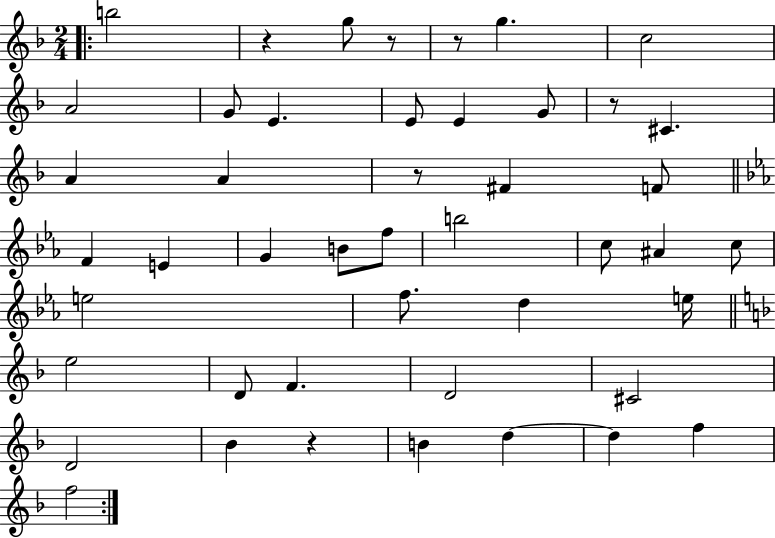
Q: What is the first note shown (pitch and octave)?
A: B5